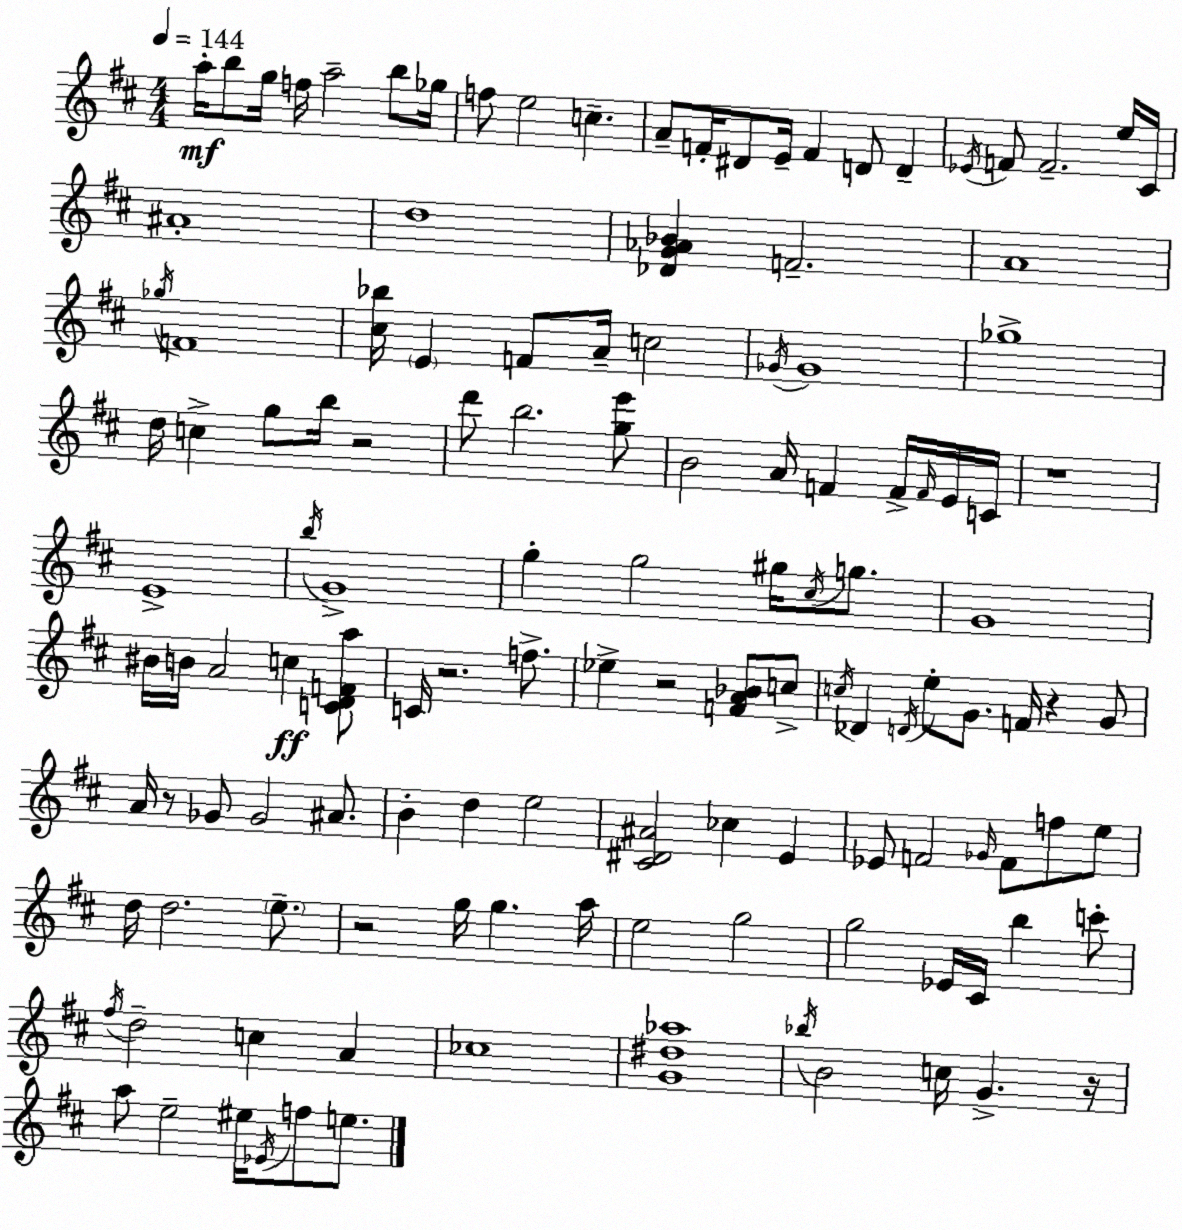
X:1
T:
M:4/4
L:1/8
Q:1/4=144
K:D
!mf!.a/2 b g/2 =f/2 !tenuto!a4 b _g/2 | =f e4 !tenuto!=c3 | !tenuto!A .=F/2 ^D !tenuto!E/2 =F2 =D !tenuto!=D2 | {/_E/2} =F !tenuto!=F6 =e/2 C/2 |
.^A8 | d8 | [_DG_A_B]2 !tenuto!=F6 | A8 |
{/_g/2} =F8 | [c_b]/2 E2 =F !tenuto!A/2 =c4 | {/_G/2} _G8 | !accent!_g8 |
d/2 !accent!=c2 g b/2 z4 | d' b6 [ge'] | B4 A/2 =F2 !accent!=F/2 {=F/2} E/2 =C/2 | z8 |
!accent!E8 | {/b/2} !accent!G8 | .g2 g4 ^g/2 {/c/2} =g3/2 | G8 |
^B/2 =B/2 A4 !ff!=c2 [=CD=Fa] | =C/2 z6 !accent!=f3/2 | !accent!_e2 z4 [=FA_B] !accent!=c | {/=c/2} _D2 {/=D/2} .e G3/2 =F/2 z2 G |
A/2 z _G _G4 ^A3/2 | .B2 d2 e4 | [C^D^A]4 _c2 E2 | _E =F4 {_G/2} =F =f =e |
d/2 d6 !tenuto!e3/2 | z4 g/2 g3 a/2 | e4 g4 | g4 _E/2 C/2 b2 .=c' |
{/f/2} !tenuto!d4 =c2 A2 | _c8 | [G^d_a]8 | {/_b/2} =B4 =c/2 !accent!G3 z/2 |
a !tenuto!e4 ^e/2 {/_E/2} =f =e3/2 |]